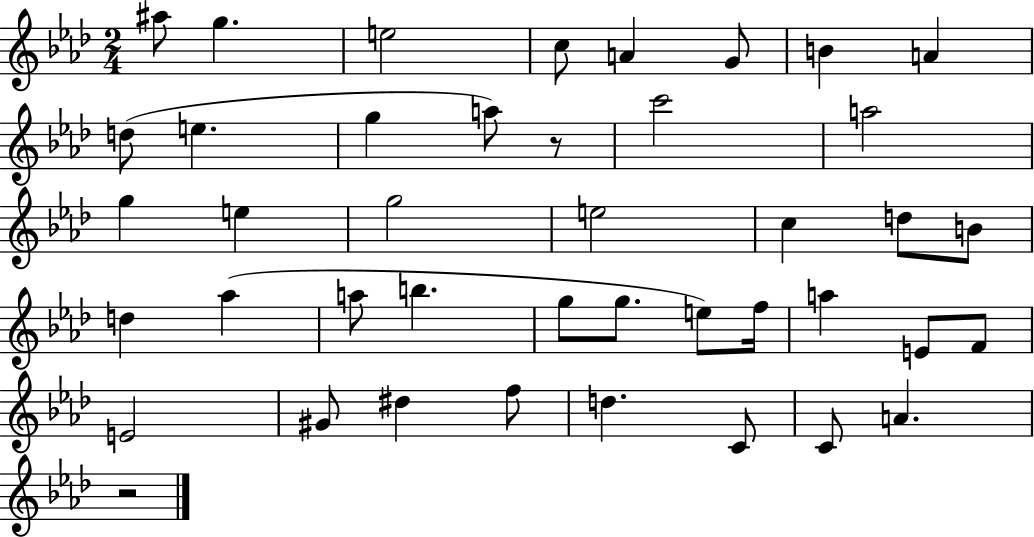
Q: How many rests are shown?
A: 2